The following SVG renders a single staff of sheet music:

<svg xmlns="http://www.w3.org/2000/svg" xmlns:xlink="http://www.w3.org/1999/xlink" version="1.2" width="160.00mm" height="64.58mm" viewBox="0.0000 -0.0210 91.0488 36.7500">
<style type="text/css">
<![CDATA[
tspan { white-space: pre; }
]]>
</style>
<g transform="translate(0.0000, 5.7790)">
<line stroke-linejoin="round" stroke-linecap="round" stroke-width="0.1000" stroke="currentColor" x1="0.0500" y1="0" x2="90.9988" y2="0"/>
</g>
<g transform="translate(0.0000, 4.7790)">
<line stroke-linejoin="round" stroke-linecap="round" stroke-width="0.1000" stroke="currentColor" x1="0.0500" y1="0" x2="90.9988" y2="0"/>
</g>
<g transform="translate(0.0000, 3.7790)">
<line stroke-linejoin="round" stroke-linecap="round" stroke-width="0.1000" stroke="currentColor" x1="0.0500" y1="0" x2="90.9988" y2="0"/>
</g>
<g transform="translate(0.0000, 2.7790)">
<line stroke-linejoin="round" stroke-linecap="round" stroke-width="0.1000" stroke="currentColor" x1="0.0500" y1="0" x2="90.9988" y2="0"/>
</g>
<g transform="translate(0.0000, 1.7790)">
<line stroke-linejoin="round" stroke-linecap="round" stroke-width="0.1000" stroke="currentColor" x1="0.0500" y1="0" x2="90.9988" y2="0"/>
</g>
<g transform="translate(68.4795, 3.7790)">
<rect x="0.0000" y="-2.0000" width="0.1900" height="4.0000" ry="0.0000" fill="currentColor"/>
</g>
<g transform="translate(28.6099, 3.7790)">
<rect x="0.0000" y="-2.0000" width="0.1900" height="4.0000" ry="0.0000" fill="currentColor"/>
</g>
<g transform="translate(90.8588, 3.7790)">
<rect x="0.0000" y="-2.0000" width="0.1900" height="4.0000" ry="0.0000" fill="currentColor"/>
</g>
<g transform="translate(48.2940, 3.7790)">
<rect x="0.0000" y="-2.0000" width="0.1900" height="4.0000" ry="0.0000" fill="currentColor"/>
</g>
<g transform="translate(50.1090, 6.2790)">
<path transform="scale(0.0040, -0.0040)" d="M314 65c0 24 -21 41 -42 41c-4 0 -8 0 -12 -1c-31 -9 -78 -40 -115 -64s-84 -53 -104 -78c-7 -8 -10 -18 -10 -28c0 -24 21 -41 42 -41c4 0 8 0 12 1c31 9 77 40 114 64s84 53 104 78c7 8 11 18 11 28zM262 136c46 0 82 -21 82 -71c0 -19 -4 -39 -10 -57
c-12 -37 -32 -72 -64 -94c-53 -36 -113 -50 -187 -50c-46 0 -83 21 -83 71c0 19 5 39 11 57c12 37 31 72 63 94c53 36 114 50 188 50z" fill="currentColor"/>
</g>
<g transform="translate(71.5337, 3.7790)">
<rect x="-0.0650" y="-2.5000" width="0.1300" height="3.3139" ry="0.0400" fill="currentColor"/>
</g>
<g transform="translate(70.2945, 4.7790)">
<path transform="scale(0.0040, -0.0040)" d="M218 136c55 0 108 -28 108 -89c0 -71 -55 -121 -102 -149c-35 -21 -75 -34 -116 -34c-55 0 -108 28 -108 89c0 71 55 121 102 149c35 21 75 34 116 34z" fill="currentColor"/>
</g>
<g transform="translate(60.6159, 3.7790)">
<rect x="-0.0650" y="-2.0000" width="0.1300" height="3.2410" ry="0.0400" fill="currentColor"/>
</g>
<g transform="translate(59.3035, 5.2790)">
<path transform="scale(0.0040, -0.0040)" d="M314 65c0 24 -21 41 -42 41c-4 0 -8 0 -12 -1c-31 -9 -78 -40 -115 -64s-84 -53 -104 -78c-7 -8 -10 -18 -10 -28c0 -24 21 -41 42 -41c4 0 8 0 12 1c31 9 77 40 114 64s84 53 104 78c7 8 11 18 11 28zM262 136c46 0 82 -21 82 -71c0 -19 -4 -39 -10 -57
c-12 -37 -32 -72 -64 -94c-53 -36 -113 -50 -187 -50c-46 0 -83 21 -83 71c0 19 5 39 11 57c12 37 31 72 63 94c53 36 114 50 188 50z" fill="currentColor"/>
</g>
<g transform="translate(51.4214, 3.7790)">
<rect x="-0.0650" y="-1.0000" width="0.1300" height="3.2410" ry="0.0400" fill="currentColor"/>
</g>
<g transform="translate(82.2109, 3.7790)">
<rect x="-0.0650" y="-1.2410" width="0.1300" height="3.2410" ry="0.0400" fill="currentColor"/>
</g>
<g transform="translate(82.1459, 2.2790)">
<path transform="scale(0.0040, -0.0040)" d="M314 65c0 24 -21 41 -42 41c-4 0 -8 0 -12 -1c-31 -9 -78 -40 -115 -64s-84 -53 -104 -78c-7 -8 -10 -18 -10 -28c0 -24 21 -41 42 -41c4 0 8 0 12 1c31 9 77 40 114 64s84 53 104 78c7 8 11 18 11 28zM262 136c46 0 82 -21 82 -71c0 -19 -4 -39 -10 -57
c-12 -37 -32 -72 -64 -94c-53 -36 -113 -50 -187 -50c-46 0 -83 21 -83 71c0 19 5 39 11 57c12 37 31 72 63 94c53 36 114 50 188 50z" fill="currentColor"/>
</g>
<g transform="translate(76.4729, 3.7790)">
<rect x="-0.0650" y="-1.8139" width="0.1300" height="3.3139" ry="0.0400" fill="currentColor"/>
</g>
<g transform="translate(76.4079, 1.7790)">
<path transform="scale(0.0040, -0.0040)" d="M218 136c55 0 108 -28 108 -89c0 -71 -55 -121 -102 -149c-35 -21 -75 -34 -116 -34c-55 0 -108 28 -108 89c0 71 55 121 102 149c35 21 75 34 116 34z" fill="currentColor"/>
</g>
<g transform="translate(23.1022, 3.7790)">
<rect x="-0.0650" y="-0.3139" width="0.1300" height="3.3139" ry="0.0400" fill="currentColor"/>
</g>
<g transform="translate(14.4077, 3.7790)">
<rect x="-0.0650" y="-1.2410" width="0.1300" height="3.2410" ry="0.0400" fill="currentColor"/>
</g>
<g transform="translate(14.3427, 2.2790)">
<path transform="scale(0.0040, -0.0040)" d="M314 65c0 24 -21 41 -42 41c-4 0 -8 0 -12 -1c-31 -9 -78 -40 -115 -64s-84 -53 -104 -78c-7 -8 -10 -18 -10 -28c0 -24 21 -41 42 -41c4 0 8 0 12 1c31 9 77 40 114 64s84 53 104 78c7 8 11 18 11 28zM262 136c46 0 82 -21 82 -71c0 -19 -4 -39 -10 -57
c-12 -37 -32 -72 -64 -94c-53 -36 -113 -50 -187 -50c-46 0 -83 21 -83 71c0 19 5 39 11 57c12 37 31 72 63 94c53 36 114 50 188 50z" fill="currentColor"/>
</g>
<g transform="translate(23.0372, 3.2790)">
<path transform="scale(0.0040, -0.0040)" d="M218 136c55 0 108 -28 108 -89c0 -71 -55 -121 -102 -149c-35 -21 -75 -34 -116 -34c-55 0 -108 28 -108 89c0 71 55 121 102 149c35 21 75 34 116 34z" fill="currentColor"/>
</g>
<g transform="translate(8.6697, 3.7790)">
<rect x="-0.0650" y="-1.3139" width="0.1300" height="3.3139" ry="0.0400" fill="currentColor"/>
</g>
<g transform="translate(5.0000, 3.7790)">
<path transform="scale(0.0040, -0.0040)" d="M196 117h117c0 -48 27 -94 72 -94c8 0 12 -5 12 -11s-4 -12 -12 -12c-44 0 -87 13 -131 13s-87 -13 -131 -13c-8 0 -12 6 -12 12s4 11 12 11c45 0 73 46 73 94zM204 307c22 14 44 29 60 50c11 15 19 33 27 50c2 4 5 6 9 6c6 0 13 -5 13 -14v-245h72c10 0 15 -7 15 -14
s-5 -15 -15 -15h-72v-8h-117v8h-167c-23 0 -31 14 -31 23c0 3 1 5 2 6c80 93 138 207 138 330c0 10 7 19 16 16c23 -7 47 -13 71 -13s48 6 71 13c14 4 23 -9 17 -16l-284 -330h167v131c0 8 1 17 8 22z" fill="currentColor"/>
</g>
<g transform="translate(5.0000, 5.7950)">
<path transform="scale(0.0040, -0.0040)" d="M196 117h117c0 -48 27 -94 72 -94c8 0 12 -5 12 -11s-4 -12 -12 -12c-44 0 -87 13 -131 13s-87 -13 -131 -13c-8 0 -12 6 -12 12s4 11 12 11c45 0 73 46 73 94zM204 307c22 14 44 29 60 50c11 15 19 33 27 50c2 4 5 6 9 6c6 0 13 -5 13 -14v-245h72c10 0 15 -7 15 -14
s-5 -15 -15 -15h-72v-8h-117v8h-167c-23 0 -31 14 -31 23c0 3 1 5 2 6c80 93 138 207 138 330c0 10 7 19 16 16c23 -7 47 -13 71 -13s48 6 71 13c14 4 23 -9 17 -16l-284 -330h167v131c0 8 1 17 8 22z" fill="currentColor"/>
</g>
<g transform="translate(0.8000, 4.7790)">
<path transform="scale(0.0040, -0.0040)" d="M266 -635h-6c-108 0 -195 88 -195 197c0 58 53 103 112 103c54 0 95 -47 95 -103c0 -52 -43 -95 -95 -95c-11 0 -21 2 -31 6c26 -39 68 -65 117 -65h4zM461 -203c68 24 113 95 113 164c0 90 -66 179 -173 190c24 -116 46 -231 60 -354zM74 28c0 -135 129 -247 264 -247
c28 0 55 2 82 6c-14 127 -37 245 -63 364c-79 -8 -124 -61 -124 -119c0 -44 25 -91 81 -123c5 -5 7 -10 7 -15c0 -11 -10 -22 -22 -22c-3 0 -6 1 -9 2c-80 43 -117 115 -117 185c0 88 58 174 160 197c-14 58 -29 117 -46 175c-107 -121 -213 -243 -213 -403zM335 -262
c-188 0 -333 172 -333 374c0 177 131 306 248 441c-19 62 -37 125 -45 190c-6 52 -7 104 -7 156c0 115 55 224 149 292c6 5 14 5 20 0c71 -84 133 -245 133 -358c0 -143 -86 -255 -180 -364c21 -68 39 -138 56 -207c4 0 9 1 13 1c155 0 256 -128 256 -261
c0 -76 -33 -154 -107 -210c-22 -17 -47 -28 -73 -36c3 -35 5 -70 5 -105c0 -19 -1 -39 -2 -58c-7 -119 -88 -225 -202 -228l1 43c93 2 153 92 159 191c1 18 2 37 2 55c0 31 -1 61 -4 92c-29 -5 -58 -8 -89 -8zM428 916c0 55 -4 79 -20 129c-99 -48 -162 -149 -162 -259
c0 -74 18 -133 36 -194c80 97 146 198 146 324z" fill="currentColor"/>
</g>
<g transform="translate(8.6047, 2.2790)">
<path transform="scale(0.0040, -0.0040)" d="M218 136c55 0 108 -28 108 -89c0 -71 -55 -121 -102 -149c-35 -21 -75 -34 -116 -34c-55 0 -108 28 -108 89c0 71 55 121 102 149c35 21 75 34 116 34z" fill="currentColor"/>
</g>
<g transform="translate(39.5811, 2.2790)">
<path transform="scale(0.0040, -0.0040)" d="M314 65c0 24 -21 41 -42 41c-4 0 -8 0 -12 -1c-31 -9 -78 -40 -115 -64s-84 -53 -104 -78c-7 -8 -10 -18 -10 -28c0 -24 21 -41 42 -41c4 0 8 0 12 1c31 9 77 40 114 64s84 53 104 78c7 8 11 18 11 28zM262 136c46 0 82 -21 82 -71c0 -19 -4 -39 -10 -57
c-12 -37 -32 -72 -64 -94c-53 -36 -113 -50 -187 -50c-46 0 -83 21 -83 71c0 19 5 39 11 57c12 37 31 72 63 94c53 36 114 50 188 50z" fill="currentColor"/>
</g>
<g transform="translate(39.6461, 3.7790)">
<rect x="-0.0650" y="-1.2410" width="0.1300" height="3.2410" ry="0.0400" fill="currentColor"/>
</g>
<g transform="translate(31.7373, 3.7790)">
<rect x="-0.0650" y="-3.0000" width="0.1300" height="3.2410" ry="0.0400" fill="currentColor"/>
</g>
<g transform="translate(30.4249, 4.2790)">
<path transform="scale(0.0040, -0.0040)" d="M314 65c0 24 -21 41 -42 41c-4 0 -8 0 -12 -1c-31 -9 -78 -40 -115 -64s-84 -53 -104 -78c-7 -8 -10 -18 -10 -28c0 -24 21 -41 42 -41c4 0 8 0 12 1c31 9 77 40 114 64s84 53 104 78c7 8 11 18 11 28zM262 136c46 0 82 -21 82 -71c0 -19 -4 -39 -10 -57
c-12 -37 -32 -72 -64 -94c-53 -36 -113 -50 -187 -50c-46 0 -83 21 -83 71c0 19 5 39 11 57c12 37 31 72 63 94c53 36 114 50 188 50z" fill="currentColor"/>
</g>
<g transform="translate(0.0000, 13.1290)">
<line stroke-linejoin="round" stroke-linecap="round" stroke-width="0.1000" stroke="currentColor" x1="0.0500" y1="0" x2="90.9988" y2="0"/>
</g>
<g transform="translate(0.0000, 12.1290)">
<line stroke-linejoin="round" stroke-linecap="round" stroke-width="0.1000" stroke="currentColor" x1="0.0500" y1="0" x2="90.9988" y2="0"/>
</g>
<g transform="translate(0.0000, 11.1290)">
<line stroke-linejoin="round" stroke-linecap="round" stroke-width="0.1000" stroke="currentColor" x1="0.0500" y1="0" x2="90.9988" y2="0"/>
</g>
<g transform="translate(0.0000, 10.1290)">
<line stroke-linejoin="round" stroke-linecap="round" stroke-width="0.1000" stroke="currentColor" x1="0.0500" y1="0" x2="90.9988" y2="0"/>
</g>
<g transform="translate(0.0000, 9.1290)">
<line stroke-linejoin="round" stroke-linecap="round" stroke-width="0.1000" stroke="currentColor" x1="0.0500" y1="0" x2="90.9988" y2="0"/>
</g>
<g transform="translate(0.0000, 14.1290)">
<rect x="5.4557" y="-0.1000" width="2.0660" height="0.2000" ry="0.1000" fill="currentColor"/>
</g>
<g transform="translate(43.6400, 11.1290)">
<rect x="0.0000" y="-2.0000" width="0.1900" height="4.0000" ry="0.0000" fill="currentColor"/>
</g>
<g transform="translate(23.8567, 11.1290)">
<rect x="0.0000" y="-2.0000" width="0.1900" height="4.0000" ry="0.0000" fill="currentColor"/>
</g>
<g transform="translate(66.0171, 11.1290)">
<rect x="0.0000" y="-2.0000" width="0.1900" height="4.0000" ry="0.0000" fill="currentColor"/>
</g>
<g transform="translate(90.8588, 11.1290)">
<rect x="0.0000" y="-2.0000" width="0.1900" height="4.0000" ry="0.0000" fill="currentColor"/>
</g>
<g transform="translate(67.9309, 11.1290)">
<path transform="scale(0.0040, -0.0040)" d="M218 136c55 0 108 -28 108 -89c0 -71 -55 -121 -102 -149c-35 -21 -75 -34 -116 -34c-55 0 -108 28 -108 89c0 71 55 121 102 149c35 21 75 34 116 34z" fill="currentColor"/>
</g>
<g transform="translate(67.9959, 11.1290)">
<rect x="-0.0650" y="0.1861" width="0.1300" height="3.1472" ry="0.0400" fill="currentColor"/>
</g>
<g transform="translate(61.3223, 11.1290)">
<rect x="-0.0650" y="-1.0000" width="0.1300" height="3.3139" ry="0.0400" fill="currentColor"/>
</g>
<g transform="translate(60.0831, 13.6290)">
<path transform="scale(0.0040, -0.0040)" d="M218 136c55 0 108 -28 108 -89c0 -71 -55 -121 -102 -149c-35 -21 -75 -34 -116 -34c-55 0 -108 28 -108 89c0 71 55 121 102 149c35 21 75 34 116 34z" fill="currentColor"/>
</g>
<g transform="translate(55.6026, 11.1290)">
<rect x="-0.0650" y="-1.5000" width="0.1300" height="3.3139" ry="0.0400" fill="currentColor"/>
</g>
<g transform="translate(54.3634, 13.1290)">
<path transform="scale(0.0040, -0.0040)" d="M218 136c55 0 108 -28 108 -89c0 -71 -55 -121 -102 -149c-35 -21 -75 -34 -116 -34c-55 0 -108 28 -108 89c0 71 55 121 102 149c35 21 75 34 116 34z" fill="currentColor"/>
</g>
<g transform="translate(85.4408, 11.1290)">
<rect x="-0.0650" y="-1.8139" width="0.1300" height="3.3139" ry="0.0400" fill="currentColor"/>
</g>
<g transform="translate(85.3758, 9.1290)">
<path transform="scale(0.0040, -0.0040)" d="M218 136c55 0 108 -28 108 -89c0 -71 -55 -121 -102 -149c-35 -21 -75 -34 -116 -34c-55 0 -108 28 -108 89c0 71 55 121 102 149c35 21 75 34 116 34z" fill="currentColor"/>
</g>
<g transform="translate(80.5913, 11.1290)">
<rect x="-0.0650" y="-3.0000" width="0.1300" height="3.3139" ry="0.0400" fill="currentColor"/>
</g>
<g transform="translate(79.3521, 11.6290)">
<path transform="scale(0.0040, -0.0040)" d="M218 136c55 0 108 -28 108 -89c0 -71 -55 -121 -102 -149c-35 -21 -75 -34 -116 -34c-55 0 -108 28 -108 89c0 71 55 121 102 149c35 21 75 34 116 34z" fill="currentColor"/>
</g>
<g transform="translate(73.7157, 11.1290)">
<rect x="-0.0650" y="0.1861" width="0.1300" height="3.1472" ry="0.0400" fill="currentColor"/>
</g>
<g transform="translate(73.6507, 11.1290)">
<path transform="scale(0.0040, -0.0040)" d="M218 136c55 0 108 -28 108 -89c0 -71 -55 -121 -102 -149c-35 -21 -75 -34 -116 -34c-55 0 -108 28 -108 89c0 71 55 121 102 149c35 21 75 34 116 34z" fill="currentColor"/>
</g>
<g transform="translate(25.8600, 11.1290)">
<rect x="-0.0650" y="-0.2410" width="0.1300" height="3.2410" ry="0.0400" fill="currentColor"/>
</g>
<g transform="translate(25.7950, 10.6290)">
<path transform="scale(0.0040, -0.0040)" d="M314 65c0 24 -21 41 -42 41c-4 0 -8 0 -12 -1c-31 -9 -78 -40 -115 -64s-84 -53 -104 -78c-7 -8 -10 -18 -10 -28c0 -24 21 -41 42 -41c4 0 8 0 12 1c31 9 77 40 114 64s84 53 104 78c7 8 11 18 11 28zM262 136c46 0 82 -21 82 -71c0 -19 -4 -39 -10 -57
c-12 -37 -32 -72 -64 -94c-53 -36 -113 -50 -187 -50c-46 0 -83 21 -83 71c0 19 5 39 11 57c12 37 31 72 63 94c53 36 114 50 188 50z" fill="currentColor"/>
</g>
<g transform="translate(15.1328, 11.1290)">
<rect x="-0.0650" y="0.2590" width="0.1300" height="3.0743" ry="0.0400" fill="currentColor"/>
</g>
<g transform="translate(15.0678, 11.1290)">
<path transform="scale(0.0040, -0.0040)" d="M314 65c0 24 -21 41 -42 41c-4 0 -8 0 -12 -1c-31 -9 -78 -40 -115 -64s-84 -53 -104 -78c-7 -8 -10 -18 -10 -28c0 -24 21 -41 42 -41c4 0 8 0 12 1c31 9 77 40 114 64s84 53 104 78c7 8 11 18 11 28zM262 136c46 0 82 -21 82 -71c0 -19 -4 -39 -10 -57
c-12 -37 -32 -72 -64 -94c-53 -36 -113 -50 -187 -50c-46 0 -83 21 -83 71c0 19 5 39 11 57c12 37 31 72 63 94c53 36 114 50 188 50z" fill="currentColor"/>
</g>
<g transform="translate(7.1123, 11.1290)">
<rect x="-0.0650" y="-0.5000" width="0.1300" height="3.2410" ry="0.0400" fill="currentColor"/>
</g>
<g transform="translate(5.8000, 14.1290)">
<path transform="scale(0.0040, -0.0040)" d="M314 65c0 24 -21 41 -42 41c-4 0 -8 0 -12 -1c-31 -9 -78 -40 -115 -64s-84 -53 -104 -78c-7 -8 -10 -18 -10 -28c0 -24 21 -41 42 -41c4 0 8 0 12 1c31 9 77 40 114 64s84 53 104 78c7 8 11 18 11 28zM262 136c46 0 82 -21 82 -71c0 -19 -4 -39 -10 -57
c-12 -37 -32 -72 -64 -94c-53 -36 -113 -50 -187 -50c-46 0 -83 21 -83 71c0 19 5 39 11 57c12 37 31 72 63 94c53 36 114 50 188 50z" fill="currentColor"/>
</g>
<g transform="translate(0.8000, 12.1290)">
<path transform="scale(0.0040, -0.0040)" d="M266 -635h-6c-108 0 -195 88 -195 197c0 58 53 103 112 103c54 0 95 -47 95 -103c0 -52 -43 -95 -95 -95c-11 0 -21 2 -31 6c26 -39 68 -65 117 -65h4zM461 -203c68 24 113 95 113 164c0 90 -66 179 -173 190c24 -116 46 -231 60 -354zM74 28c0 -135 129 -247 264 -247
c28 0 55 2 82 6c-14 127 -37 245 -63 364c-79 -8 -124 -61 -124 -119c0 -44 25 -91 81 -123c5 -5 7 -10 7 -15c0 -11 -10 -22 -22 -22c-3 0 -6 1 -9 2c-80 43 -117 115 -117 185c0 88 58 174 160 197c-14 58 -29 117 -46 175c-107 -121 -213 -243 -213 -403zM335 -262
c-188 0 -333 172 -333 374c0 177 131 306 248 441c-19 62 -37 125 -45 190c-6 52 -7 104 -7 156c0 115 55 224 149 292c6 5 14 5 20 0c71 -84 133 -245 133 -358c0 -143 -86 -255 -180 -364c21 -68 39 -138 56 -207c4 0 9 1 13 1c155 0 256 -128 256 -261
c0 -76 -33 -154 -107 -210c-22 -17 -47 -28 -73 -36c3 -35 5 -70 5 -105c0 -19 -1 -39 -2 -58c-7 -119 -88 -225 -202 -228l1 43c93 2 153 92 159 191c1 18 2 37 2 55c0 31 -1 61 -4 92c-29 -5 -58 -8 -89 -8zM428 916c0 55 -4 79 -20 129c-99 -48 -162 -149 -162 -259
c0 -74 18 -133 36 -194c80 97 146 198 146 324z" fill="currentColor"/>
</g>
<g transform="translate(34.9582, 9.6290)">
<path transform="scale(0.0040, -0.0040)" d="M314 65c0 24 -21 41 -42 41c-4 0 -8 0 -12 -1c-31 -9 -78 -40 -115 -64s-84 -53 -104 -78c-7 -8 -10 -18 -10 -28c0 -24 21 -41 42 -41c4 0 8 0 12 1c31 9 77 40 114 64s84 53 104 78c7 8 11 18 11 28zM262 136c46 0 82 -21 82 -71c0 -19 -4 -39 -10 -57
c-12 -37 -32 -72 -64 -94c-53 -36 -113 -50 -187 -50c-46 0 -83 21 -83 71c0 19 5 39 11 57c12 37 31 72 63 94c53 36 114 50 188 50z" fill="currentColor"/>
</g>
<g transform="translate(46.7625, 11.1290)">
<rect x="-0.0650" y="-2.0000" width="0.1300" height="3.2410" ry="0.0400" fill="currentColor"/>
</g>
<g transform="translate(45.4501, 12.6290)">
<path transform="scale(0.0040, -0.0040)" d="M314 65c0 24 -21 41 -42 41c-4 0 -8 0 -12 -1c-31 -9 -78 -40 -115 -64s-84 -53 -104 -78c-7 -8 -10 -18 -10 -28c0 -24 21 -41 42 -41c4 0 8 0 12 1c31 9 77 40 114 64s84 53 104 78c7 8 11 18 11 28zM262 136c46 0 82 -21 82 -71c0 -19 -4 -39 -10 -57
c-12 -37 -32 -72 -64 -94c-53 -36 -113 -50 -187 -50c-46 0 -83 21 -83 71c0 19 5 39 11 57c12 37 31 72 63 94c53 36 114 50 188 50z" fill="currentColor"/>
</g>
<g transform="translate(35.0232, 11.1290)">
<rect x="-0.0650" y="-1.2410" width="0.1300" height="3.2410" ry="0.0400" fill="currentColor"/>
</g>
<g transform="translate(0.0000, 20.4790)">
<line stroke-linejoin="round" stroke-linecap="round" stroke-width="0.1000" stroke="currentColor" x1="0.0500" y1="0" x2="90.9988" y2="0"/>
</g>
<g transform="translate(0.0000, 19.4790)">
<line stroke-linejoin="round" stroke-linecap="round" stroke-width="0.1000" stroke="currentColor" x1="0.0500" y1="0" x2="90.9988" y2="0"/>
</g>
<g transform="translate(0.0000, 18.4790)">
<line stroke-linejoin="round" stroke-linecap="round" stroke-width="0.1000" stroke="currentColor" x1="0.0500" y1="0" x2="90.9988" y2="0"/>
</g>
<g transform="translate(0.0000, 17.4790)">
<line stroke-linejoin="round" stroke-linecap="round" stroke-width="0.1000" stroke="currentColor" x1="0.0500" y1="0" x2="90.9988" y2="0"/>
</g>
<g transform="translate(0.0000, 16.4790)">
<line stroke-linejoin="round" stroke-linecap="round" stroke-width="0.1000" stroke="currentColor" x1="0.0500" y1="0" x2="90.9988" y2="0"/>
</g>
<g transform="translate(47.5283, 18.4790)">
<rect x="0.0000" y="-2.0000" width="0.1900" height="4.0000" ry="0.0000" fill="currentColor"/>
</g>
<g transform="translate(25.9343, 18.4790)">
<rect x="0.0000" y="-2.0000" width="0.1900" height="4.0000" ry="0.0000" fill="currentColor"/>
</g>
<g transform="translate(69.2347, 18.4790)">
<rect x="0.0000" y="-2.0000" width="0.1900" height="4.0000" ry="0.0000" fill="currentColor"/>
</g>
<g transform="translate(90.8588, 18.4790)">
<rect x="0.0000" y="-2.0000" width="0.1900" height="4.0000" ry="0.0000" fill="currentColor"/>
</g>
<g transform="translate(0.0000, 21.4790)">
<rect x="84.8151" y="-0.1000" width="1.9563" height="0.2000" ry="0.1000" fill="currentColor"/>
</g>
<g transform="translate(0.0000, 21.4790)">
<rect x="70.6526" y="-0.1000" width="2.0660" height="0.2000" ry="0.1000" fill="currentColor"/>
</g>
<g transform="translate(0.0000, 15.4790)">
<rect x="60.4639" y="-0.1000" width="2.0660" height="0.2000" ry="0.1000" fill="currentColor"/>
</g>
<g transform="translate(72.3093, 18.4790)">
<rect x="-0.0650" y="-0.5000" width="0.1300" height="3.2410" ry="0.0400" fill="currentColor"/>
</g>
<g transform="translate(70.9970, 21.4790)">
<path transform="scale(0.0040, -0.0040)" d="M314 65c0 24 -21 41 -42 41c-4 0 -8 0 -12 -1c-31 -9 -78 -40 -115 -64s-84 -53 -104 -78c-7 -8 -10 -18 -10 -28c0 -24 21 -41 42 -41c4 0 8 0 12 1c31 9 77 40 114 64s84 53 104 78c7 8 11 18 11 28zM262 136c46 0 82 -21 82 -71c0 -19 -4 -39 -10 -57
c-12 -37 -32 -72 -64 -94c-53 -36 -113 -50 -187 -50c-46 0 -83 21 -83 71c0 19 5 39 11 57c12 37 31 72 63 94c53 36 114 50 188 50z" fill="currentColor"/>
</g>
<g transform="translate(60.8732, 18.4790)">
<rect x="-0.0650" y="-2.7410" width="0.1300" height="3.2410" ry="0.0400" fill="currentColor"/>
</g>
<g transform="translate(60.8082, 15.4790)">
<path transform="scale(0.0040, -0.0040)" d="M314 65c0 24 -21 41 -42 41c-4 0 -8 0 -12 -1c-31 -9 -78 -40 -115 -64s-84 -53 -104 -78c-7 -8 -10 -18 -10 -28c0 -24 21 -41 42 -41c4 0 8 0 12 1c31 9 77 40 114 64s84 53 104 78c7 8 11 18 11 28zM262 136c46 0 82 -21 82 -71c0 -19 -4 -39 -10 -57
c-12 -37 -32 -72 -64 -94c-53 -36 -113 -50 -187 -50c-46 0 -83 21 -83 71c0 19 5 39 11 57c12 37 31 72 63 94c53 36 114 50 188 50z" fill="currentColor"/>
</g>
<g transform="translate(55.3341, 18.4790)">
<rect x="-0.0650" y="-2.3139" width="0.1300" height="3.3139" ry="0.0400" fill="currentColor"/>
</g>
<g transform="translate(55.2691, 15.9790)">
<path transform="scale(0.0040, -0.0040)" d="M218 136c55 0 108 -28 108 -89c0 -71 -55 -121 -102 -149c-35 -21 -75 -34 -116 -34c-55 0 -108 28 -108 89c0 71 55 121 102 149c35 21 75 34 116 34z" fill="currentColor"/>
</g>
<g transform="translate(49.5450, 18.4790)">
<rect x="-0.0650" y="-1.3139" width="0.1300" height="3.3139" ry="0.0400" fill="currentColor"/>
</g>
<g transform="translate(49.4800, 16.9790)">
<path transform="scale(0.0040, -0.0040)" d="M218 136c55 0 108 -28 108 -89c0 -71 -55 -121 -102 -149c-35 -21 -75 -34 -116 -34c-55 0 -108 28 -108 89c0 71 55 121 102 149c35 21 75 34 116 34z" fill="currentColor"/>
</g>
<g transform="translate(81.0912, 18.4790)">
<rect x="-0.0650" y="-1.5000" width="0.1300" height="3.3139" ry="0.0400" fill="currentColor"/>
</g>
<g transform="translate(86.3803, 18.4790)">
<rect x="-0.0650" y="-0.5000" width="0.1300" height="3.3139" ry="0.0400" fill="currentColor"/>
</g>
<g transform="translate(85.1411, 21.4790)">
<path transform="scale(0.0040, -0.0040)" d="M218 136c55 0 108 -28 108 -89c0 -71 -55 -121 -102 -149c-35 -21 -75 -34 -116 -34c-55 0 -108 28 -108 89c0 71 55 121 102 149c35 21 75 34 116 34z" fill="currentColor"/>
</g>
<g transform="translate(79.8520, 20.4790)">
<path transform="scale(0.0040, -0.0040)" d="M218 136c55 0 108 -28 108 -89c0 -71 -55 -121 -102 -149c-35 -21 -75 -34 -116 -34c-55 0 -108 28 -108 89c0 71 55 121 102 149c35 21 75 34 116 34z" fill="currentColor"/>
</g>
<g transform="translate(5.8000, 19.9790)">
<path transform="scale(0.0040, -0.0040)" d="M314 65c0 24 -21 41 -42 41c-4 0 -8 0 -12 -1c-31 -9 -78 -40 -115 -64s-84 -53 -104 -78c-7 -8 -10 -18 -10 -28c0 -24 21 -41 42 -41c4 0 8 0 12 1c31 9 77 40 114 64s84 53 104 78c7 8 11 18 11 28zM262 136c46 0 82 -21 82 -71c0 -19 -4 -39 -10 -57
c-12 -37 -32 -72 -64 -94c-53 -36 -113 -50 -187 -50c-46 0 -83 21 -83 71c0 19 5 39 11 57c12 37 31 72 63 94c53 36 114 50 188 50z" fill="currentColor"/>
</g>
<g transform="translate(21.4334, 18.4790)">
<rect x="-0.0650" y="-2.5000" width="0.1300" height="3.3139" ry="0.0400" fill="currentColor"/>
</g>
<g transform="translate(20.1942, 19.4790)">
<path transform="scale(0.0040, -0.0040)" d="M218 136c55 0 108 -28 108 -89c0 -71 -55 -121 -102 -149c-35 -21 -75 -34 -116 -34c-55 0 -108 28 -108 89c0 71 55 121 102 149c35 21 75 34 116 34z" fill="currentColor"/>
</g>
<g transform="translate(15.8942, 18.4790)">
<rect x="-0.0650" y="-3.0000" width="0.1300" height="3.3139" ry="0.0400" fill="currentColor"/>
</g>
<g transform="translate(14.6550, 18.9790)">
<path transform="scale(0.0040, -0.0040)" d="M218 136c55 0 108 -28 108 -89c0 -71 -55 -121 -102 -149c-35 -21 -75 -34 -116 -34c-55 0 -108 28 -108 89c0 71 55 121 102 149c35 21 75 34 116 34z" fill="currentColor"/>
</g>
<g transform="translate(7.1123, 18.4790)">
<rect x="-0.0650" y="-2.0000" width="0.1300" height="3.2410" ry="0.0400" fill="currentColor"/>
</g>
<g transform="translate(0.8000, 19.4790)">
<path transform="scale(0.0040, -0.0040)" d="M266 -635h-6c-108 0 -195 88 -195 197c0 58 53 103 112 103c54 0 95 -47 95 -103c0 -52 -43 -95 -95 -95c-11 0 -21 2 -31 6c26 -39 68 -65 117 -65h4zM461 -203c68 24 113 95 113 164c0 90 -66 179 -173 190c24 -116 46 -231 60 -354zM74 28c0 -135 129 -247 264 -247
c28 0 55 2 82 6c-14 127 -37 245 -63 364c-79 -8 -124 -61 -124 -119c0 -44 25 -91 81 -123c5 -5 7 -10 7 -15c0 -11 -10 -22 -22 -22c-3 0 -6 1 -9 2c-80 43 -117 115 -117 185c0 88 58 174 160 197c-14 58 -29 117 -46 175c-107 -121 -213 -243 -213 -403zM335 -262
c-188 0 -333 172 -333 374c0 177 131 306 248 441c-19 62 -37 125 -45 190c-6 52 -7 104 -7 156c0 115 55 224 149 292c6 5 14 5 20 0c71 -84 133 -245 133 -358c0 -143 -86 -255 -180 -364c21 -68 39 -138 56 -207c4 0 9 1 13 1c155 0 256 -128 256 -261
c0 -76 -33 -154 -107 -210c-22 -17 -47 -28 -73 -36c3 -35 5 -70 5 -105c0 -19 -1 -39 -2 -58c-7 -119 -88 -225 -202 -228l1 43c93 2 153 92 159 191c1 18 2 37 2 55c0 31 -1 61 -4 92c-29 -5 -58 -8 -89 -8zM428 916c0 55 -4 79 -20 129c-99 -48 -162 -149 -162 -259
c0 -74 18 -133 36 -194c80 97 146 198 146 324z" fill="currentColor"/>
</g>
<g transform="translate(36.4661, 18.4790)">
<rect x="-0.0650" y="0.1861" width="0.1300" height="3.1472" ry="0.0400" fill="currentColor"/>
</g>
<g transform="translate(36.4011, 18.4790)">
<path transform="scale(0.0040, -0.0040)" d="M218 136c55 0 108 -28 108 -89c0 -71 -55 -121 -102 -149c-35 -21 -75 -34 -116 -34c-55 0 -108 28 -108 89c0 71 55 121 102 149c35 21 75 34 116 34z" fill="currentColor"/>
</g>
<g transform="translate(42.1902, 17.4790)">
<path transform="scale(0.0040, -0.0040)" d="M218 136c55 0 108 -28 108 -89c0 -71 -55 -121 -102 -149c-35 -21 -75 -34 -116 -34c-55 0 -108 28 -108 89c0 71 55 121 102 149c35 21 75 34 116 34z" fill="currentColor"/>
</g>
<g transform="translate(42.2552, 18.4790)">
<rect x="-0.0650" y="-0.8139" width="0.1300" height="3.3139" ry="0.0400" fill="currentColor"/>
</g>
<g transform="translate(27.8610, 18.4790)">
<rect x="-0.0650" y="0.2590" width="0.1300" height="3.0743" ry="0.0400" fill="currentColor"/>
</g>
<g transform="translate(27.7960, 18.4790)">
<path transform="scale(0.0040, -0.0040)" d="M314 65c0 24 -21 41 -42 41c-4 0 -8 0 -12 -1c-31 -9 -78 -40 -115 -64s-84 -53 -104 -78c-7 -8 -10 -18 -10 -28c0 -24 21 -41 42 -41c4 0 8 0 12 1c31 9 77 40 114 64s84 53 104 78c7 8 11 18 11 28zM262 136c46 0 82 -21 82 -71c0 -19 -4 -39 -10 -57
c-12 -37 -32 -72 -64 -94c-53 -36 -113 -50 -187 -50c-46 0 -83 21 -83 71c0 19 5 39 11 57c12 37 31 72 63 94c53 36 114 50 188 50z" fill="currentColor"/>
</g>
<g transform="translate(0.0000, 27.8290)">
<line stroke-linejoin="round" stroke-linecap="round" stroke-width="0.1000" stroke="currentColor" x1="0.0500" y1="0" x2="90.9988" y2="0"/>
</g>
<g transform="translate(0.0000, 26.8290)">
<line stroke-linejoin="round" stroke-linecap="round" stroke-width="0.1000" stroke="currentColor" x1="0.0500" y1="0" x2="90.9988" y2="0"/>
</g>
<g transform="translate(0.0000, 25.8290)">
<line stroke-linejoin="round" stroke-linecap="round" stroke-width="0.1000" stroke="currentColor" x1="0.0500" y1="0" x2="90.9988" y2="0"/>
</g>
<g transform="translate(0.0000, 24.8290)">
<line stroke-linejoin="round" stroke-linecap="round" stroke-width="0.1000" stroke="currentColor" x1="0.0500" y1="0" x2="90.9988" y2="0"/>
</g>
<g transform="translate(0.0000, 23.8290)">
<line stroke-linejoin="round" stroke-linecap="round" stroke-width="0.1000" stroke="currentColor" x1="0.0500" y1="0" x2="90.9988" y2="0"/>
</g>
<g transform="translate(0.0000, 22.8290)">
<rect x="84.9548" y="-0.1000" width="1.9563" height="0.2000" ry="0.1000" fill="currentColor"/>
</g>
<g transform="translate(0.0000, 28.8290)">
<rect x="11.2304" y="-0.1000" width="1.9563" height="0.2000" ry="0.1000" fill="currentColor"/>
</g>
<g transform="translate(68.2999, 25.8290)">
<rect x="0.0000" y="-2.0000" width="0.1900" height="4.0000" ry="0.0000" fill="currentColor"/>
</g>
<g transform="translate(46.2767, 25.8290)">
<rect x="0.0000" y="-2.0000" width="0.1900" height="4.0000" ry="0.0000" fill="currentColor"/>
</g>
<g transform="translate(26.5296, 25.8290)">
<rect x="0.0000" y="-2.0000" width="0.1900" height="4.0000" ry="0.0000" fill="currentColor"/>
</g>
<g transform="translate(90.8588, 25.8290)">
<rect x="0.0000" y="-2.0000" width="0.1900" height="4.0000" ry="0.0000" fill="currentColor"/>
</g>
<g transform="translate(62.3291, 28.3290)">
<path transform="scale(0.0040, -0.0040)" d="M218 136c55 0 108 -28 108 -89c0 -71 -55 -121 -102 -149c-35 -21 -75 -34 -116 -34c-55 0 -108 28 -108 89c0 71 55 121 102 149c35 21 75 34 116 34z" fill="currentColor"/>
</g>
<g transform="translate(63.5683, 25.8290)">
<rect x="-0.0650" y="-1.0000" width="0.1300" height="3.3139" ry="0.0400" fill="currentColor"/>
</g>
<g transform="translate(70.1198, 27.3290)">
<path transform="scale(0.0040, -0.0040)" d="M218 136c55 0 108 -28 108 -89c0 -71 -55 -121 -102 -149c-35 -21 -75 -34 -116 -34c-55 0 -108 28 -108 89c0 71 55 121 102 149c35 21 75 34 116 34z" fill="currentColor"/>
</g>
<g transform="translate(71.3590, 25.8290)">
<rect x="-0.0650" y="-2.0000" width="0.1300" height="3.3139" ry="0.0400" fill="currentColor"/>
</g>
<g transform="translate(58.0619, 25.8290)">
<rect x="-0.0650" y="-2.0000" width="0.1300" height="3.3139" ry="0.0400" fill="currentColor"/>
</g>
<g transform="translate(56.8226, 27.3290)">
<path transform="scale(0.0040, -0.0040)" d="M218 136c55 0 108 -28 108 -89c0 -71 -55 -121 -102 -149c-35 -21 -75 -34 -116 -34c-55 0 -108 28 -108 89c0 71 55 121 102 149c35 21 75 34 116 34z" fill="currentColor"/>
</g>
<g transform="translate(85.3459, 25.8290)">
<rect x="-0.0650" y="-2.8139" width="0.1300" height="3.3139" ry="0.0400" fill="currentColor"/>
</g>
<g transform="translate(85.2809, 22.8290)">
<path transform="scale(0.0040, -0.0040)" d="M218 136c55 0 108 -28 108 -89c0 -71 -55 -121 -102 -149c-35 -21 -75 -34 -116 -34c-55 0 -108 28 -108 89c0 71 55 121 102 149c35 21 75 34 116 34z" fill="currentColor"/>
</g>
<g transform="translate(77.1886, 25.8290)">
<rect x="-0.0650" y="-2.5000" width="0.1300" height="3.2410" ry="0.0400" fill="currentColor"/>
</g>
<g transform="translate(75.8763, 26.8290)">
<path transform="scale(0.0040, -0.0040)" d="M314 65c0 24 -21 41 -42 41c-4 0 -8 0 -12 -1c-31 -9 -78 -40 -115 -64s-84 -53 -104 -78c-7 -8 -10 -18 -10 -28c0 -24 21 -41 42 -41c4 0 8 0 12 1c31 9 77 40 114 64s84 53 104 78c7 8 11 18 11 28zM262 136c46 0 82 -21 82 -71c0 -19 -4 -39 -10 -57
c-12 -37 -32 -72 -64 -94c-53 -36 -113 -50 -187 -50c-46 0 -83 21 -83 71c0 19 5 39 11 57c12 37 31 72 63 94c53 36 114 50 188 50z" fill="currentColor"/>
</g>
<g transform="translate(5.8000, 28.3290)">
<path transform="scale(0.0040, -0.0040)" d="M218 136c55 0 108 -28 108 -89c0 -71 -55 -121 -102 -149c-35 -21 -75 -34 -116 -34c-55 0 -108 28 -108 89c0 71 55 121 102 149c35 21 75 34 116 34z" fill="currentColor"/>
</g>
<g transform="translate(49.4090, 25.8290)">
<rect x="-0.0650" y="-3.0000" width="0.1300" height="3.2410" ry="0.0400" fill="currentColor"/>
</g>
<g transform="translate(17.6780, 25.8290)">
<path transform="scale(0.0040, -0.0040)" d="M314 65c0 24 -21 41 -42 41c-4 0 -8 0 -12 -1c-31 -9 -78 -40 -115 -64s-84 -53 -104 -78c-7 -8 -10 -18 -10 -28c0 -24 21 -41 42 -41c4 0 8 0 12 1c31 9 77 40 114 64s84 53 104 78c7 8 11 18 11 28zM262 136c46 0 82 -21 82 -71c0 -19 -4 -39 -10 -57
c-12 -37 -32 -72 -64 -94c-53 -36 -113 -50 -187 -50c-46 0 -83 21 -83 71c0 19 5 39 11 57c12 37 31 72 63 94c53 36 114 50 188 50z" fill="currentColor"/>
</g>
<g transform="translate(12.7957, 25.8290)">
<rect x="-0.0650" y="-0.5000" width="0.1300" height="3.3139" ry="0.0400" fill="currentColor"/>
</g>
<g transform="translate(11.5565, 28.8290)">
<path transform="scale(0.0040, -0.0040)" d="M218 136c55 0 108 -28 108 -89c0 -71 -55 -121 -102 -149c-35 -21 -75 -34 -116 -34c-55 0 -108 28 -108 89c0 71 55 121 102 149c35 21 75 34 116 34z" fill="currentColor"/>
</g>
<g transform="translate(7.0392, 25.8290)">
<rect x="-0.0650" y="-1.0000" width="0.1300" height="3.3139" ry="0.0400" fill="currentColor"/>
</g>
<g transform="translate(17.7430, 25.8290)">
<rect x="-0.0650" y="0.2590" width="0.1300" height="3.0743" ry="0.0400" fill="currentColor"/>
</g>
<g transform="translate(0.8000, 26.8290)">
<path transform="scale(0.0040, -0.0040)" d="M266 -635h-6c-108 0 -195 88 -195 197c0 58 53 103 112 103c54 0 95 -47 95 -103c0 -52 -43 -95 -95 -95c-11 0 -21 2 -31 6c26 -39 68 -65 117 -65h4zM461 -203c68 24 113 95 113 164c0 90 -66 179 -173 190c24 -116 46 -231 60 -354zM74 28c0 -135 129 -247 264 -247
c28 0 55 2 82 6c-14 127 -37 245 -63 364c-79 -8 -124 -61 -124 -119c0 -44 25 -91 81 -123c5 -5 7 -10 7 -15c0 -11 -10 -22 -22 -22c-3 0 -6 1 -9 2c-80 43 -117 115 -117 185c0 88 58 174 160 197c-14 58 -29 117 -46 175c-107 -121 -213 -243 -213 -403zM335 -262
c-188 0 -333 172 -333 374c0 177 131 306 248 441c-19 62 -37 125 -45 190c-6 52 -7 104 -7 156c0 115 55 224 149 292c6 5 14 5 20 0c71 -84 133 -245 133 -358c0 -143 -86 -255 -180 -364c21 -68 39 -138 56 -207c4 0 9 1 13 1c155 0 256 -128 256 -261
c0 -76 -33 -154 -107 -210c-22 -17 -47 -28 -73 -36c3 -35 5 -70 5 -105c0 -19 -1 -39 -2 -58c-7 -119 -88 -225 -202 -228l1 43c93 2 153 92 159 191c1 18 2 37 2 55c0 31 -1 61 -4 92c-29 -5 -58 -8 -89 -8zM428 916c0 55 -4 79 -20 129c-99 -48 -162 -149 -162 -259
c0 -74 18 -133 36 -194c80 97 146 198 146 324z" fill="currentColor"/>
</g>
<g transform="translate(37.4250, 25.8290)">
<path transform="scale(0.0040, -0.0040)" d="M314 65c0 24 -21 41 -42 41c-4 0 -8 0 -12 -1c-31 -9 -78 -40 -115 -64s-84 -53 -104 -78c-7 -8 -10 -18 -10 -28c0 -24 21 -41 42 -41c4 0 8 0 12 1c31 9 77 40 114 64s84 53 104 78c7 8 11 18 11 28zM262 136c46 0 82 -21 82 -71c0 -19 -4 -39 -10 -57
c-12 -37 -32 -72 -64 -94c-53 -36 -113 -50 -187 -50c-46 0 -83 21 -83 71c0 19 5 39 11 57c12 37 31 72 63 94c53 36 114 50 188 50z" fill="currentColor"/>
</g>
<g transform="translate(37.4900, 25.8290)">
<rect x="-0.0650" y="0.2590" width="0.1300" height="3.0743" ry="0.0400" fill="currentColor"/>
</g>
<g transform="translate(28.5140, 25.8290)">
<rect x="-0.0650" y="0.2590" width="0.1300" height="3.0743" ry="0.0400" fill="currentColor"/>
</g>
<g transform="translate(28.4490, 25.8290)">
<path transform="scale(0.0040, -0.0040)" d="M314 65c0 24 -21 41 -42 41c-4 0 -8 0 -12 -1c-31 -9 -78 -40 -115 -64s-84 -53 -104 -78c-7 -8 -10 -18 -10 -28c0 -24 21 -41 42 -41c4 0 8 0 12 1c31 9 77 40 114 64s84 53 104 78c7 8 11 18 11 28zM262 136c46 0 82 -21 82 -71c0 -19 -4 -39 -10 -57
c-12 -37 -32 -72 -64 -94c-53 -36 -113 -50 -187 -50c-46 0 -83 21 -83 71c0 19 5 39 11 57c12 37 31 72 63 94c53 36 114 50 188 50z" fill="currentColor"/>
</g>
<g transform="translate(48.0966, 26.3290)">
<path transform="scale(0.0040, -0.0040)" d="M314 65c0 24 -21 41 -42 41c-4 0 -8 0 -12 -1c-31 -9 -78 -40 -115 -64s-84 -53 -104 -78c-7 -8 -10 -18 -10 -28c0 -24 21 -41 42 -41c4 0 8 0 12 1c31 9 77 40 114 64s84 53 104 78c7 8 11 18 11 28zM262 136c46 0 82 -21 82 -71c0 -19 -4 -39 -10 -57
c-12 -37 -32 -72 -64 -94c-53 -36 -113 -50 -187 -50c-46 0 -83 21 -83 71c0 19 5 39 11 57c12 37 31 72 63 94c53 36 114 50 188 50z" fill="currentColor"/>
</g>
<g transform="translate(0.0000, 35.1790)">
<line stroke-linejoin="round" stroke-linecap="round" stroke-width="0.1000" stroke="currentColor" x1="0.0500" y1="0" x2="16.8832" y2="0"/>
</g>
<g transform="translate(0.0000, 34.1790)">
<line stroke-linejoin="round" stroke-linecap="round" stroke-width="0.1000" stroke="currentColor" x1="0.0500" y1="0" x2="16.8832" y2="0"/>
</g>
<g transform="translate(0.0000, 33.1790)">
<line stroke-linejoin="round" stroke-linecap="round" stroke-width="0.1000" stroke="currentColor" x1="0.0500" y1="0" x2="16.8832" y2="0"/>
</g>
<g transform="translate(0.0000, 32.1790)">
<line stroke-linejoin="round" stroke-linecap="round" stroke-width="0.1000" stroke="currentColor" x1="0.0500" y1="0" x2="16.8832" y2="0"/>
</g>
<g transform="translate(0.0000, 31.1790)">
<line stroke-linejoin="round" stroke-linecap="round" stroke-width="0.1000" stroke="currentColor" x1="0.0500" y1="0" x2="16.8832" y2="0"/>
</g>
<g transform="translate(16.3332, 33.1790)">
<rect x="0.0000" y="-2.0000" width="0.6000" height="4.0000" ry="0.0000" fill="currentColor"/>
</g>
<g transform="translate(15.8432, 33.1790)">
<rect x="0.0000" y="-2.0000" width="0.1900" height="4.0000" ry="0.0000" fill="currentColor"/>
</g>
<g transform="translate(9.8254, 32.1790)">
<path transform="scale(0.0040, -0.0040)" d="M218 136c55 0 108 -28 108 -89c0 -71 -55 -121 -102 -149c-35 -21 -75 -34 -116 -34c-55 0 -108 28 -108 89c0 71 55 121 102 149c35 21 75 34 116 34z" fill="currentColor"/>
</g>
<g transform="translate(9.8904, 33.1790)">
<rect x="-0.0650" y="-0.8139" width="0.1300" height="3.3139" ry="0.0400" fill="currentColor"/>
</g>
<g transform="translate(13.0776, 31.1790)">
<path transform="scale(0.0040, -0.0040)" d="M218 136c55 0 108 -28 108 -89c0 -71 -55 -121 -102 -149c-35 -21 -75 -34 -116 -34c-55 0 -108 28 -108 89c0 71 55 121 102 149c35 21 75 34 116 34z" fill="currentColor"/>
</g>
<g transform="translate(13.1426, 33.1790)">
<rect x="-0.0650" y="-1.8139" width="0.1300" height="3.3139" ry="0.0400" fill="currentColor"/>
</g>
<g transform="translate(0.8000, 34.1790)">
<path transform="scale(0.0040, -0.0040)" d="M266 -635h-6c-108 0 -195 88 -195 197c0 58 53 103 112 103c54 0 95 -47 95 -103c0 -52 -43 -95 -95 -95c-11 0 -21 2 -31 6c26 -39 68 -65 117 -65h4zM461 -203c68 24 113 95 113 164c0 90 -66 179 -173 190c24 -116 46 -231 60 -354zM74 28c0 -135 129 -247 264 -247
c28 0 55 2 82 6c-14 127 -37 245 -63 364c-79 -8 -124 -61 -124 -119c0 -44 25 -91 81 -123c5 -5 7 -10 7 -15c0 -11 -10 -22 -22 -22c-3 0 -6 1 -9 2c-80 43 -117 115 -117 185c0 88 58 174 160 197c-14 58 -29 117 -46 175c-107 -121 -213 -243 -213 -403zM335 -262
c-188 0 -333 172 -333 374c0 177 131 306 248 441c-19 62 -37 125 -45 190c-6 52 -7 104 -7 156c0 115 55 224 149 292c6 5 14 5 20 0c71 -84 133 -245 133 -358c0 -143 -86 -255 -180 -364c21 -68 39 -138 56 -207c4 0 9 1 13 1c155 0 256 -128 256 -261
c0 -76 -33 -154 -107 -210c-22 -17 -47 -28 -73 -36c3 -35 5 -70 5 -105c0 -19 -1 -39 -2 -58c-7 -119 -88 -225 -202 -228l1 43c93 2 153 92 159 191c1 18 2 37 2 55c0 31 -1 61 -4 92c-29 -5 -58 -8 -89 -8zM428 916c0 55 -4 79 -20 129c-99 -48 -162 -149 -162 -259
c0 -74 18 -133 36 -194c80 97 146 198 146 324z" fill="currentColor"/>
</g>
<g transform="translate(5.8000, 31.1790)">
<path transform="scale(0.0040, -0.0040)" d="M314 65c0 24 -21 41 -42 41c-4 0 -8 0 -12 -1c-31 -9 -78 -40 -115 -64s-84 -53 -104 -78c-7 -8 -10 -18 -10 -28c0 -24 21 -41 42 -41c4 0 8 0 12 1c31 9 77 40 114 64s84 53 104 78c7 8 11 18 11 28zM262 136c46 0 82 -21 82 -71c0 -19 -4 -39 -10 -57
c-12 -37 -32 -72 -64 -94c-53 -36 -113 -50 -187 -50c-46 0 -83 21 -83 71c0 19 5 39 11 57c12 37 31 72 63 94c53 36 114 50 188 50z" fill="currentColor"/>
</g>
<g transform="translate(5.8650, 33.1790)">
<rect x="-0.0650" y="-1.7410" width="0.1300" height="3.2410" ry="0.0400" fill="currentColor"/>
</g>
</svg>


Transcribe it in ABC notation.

X:1
T:
M:4/4
L:1/8
K:C
e2 e4 c2 | A4 e4 | D4 F4 | G2 f2 e4 |
C4 B4 | c4 e4 | F4 E2 D2 | B2 B2 A2 f2 |
F4 A2 G2 | B4 B2 d2 | e2 g2 a4 | C4 E2 C2 |
D2 C2 B4 | B4 B4 | A4 F2 D2 | F2 G4 a2 |
f4 d2 f2 |]